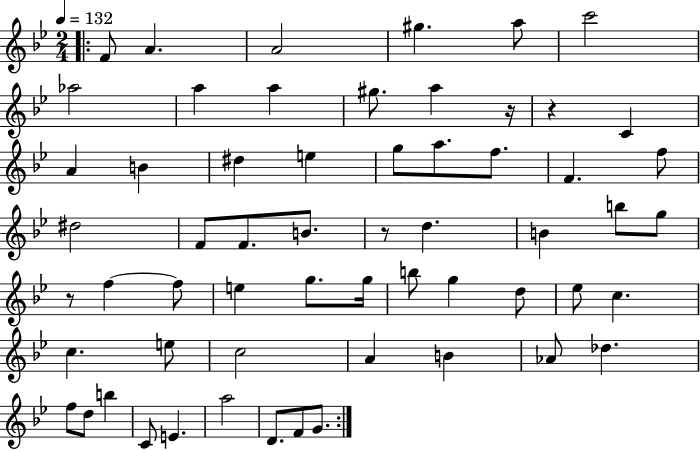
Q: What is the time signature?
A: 2/4